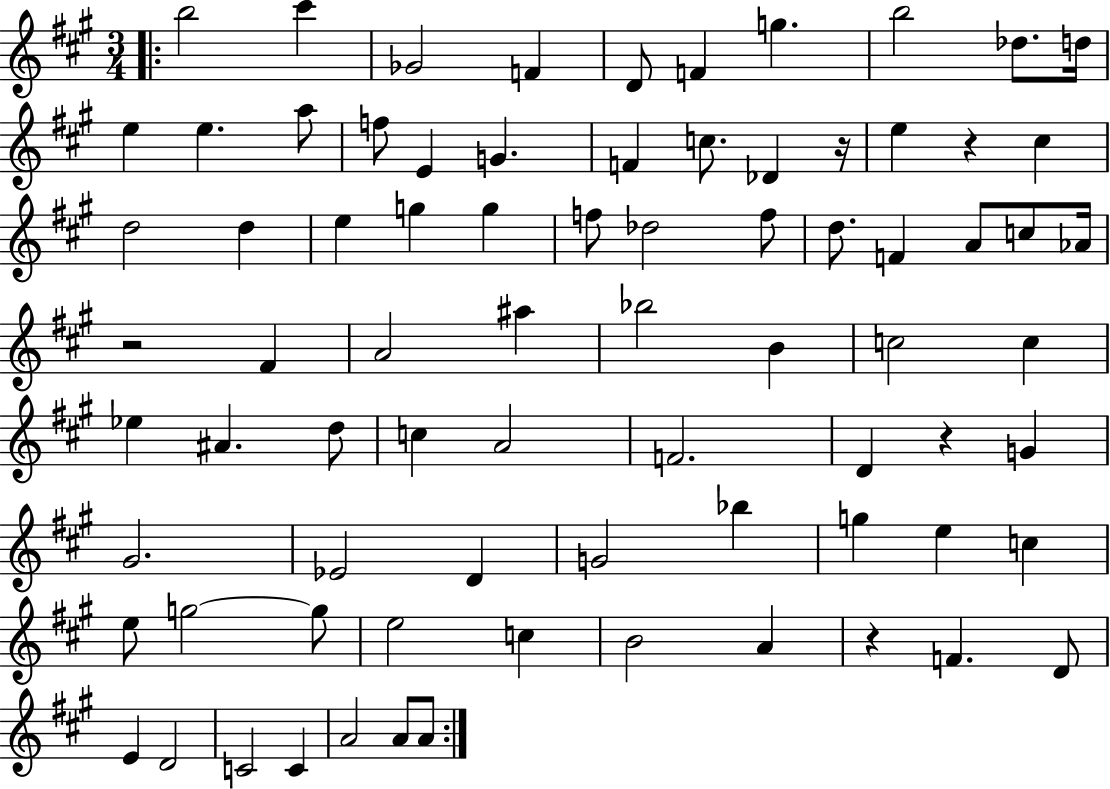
{
  \clef treble
  \numericTimeSignature
  \time 3/4
  \key a \major
  \repeat volta 2 { \bar ".|:" b''2 cis'''4 | ges'2 f'4 | d'8 f'4 g''4. | b''2 des''8. d''16 | \break e''4 e''4. a''8 | f''8 e'4 g'4. | f'4 c''8. des'4 r16 | e''4 r4 cis''4 | \break d''2 d''4 | e''4 g''4 g''4 | f''8 des''2 f''8 | d''8. f'4 a'8 c''8 aes'16 | \break r2 fis'4 | a'2 ais''4 | bes''2 b'4 | c''2 c''4 | \break ees''4 ais'4. d''8 | c''4 a'2 | f'2. | d'4 r4 g'4 | \break gis'2. | ees'2 d'4 | g'2 bes''4 | g''4 e''4 c''4 | \break e''8 g''2~ g''8 | e''2 c''4 | b'2 a'4 | r4 f'4. d'8 | \break e'4 d'2 | c'2 c'4 | a'2 a'8 a'8 | }
}